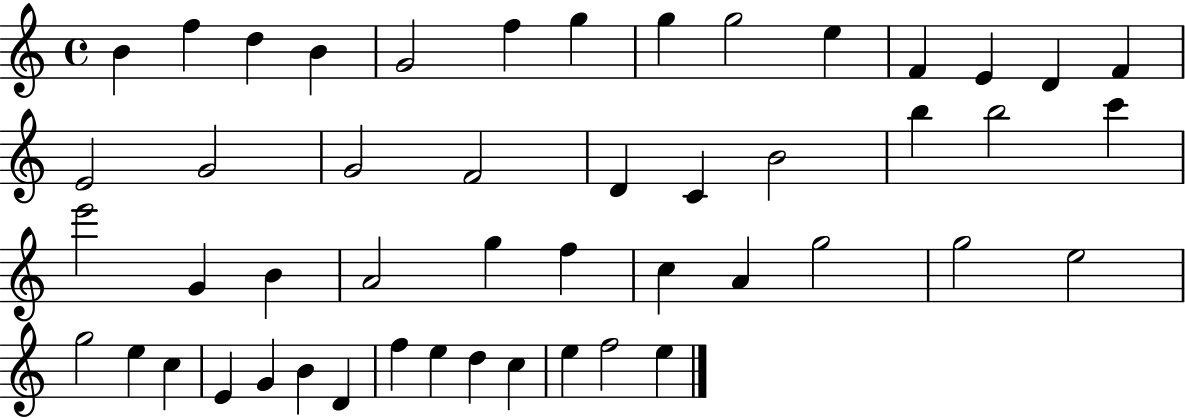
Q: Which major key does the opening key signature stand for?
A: C major